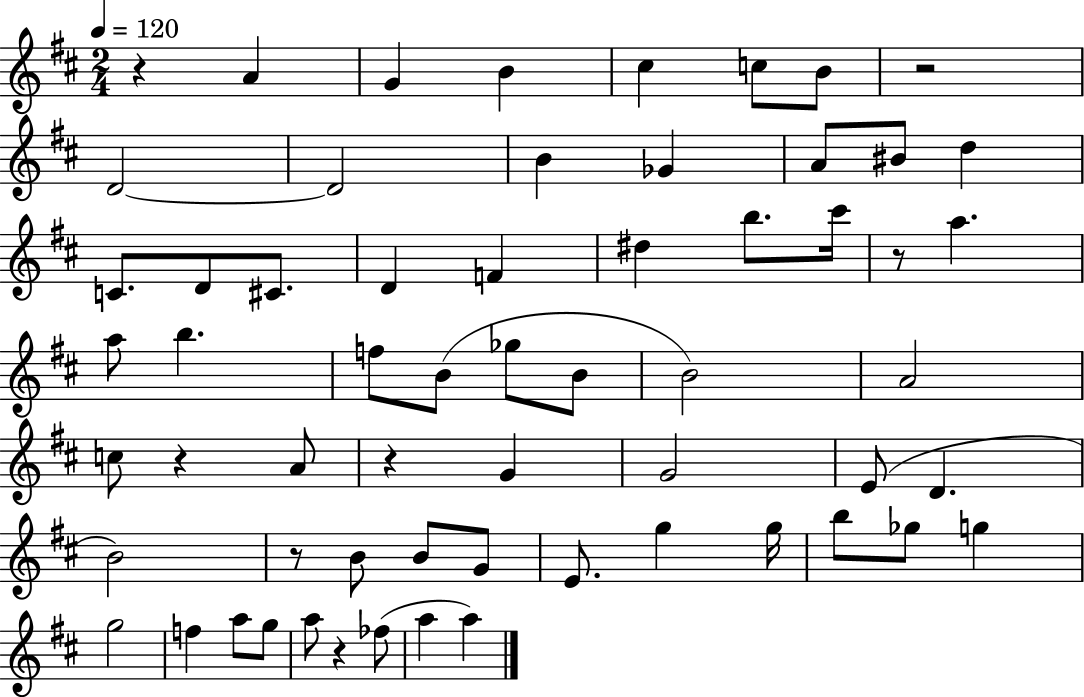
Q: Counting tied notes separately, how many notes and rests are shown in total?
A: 61